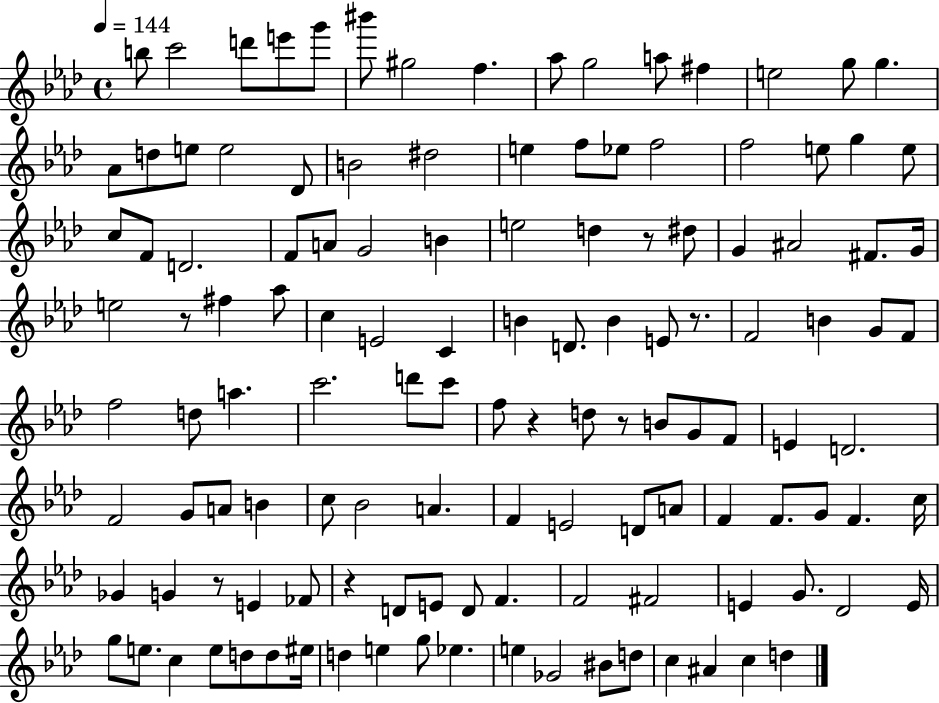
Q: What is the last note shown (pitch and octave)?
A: D5